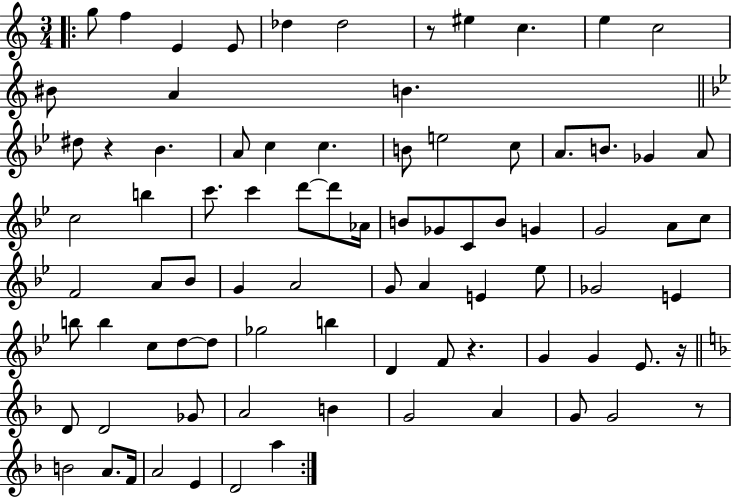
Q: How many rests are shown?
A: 5